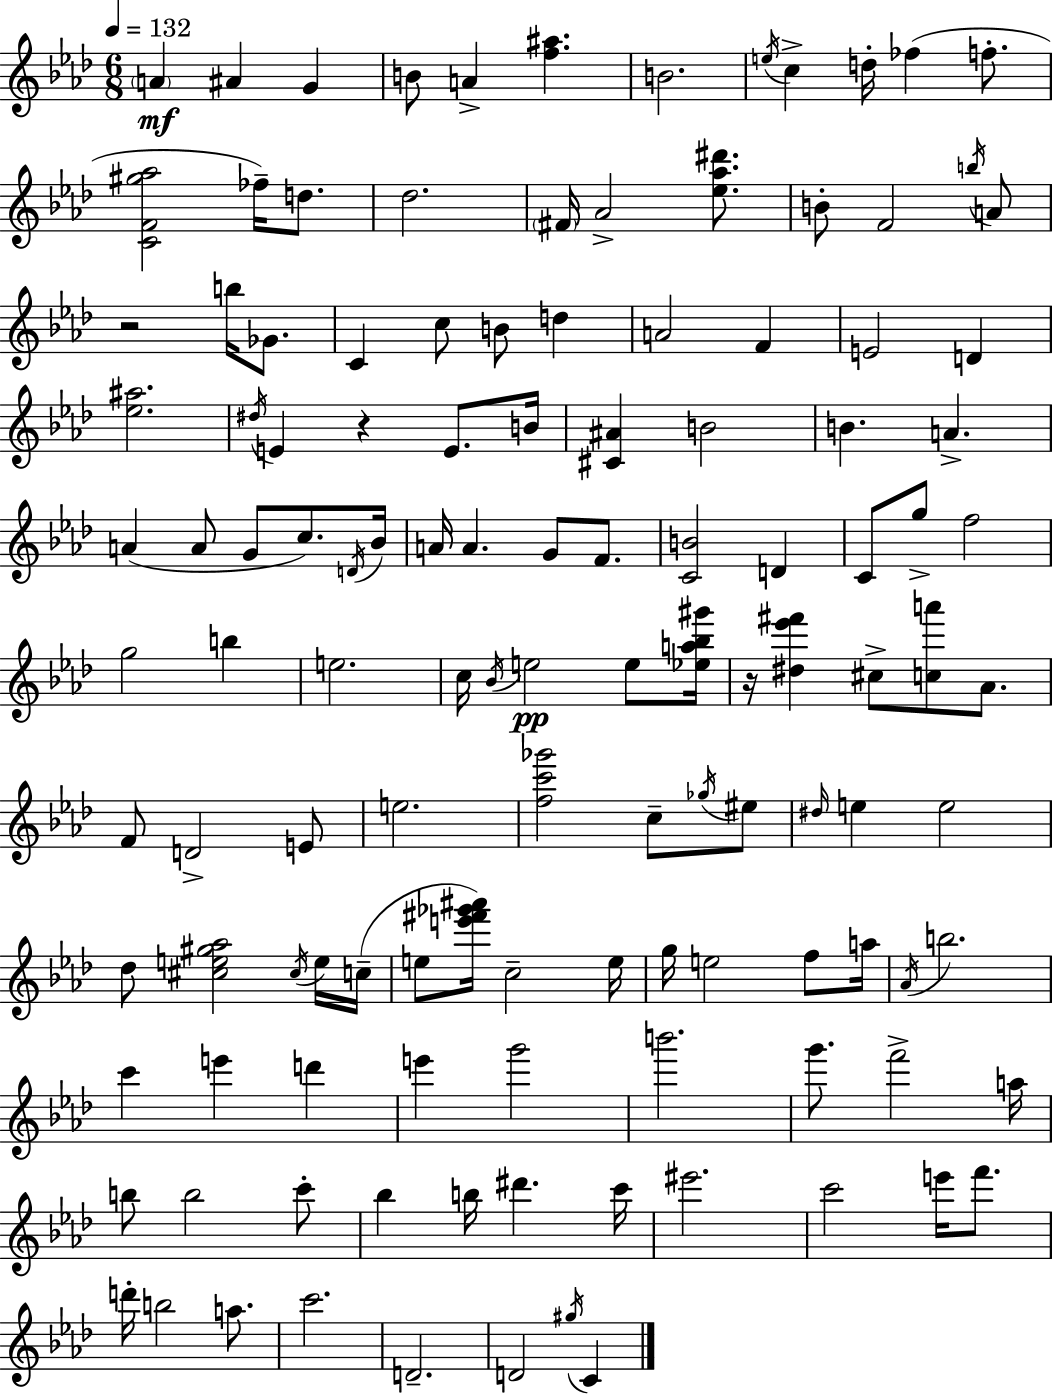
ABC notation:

X:1
T:
M:6/8
L:1/8
Q:1/4=132
K:Ab
!mf!=A2 ^A2 G2 | =B !accent!=A2 [f^a]3 | =B6 | {/=e/2} !accent!c2 .=d/2 (_f2 .=f3/2 |
[CF^ga]4 !tenuto!_f/2) =d3/2 | d6 | ^F/2 !accent!A4 [ea^d']3/2 | .=B F4 {/=b/2} =A |
z4 =b/2 _G3/2 | C2 c =B =d2 | =A4 F2 | =E4 =D2 |
[e^a]6 | {/^d/2} =E2 z2 =E3/2 =B/2 | [^C^A]2 =B4 | =B3 !accent!=A3 |
(=A2 =A G c3/2) {/=D/2} B/2 | =A/2 =A3 G F3/2 | [C=B]4 =D2 | C !accent!g f4 |
g4 =b2 | =e6 | c/2 {/B/2} !pp!=e4 =e [_e=ab^g']/2 | z/2 [^de'^f']2 !accent!^c [=c=a'] _A3/2 |
F !accent!=D4 =E | =e6 | [fc'_g']4 !tenuto!c {/_g/2} ^e | {^d/2} =e2 =e4 |
d [^c=e^ga]4 {/^c/2} =e/2 (!tenuto!=c/2 | =e [=e'^f'_g'^a']/2) !tenuto!c4 =e/2 | g/2 =e4 f =a/2 | {/A/2} =b6 |
c'2 =e'2 =d'2 | =e'2 g'4 | =b'6 | g'3/2 !accent!f'4 =a/2 |
=b =b4 .c' | b2 =b/2 ^d'3 c'/2 | ^e'6 | c'4 =e'/2 f'3/2 |
.=d'/2 =b4 =a3/2 | c'6 | !tenuto!=D6 | =D4 {/^g/2} C2 |]